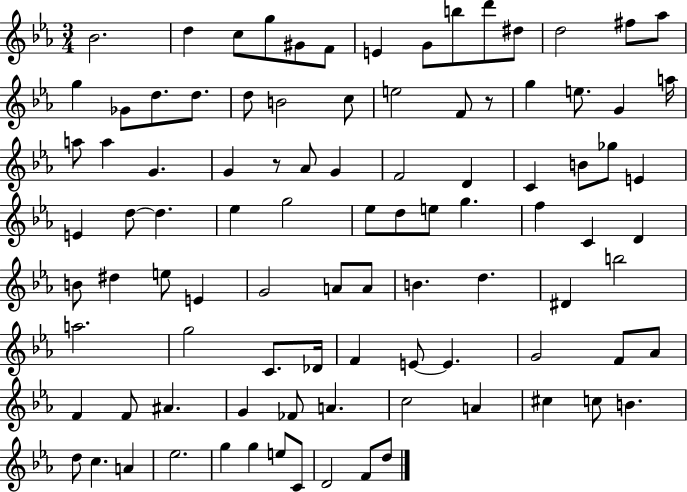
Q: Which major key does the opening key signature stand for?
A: Eb major